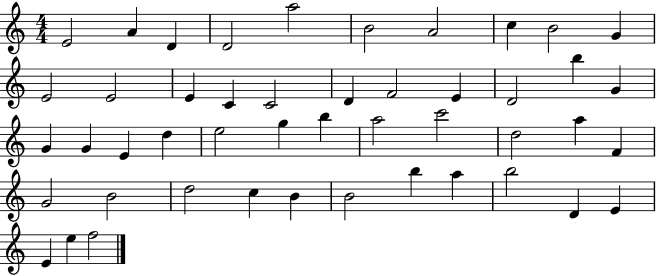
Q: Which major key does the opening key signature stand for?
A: C major